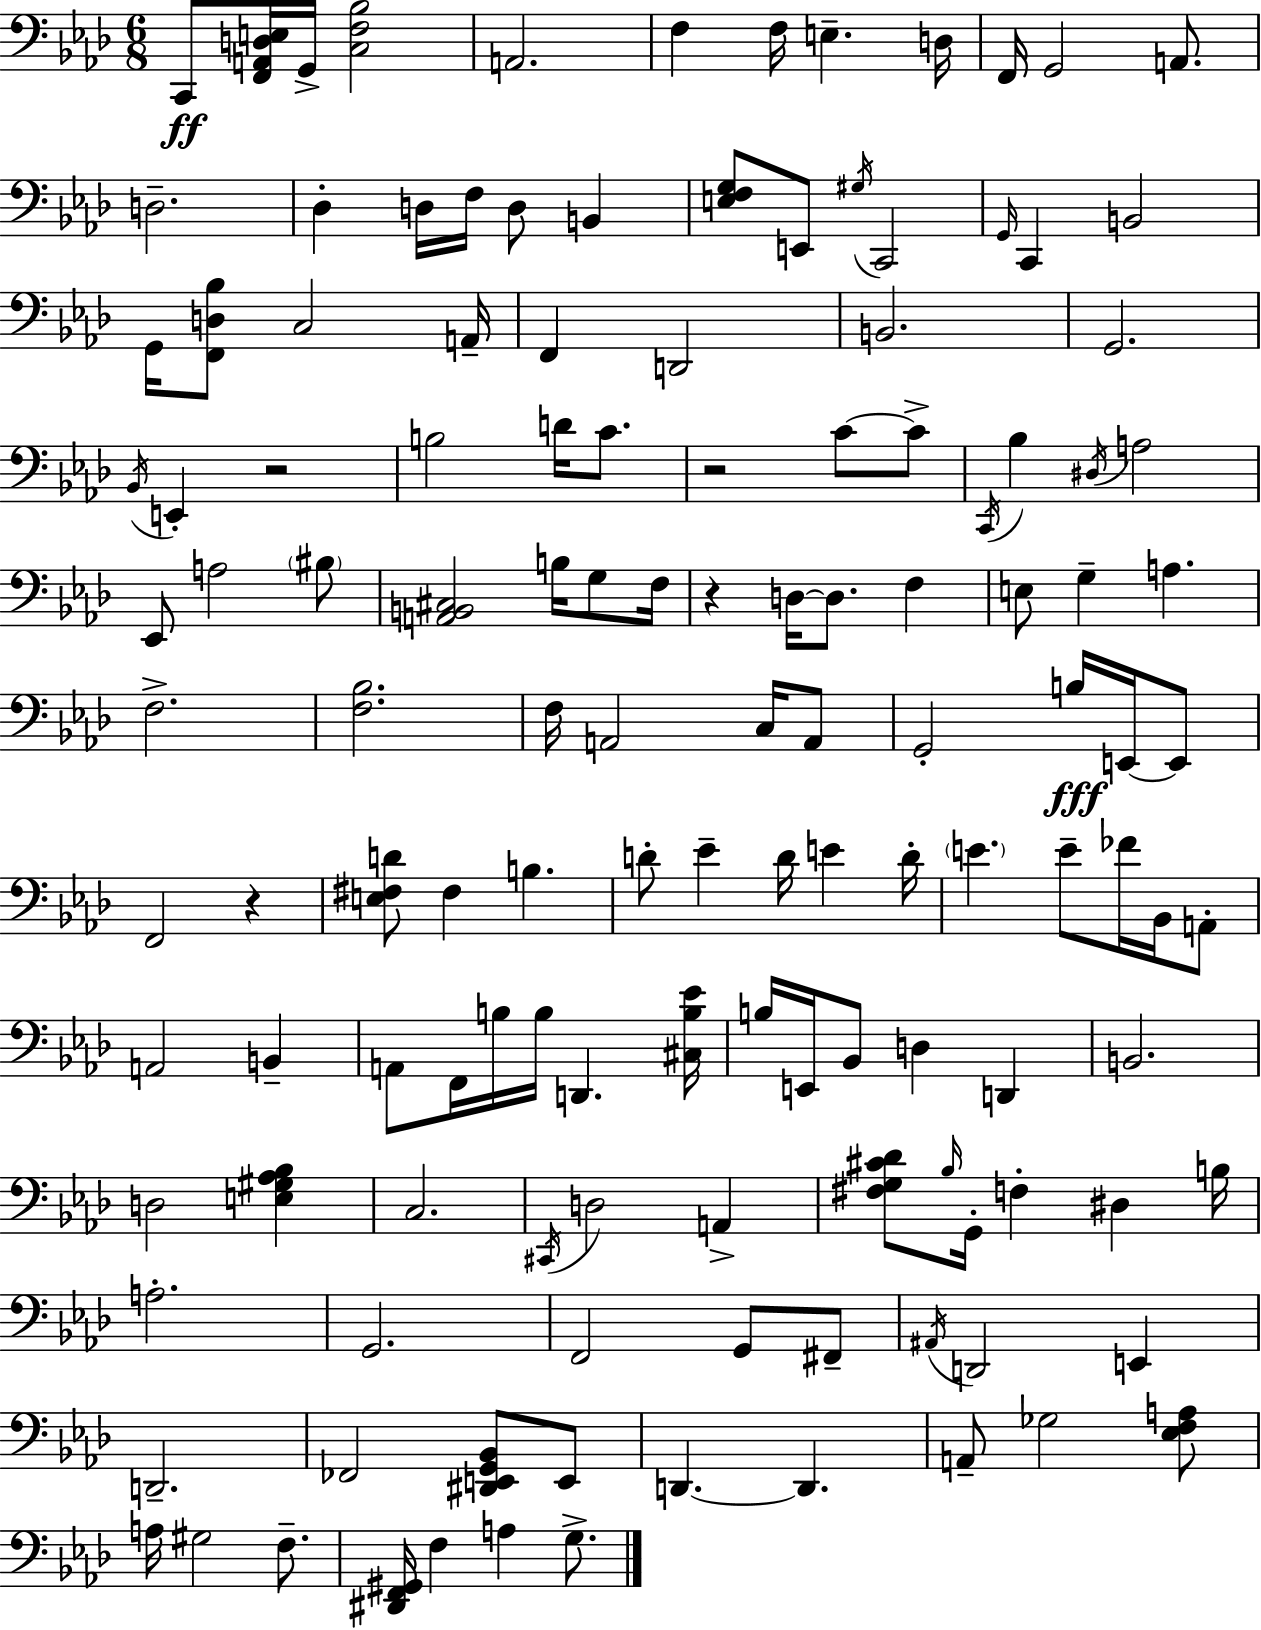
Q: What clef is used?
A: bass